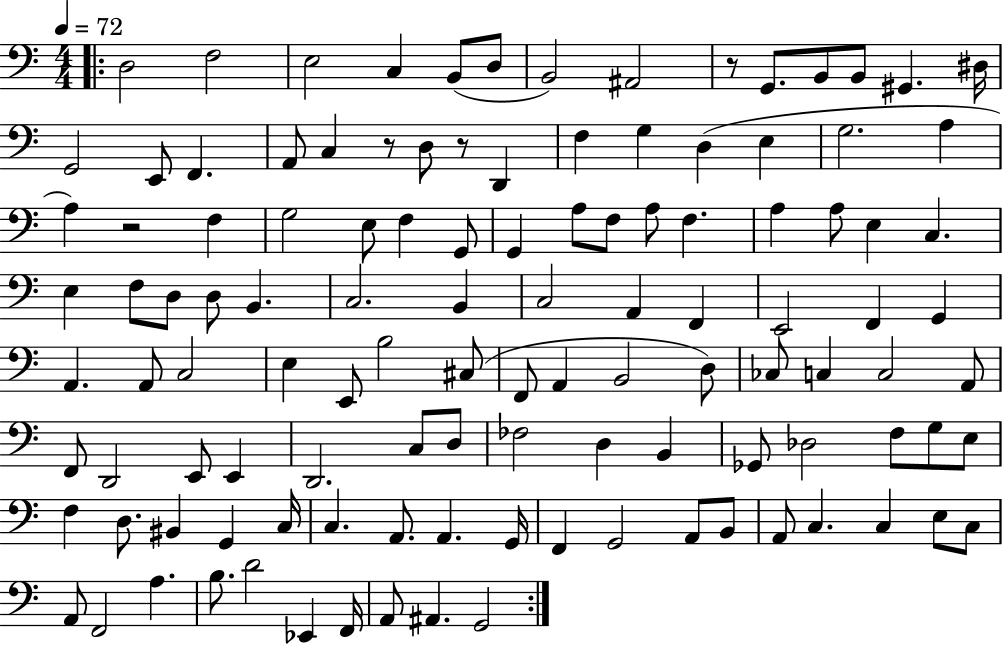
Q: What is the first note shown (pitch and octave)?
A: D3